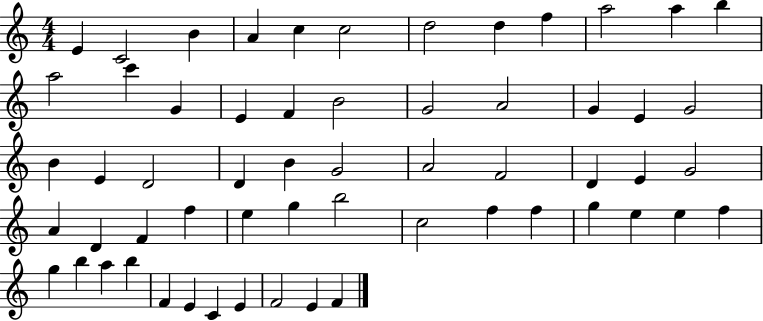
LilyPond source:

{
  \clef treble
  \numericTimeSignature
  \time 4/4
  \key c \major
  e'4 c'2 b'4 | a'4 c''4 c''2 | d''2 d''4 f''4 | a''2 a''4 b''4 | \break a''2 c'''4 g'4 | e'4 f'4 b'2 | g'2 a'2 | g'4 e'4 g'2 | \break b'4 e'4 d'2 | d'4 b'4 g'2 | a'2 f'2 | d'4 e'4 g'2 | \break a'4 d'4 f'4 f''4 | e''4 g''4 b''2 | c''2 f''4 f''4 | g''4 e''4 e''4 f''4 | \break g''4 b''4 a''4 b''4 | f'4 e'4 c'4 e'4 | f'2 e'4 f'4 | \bar "|."
}